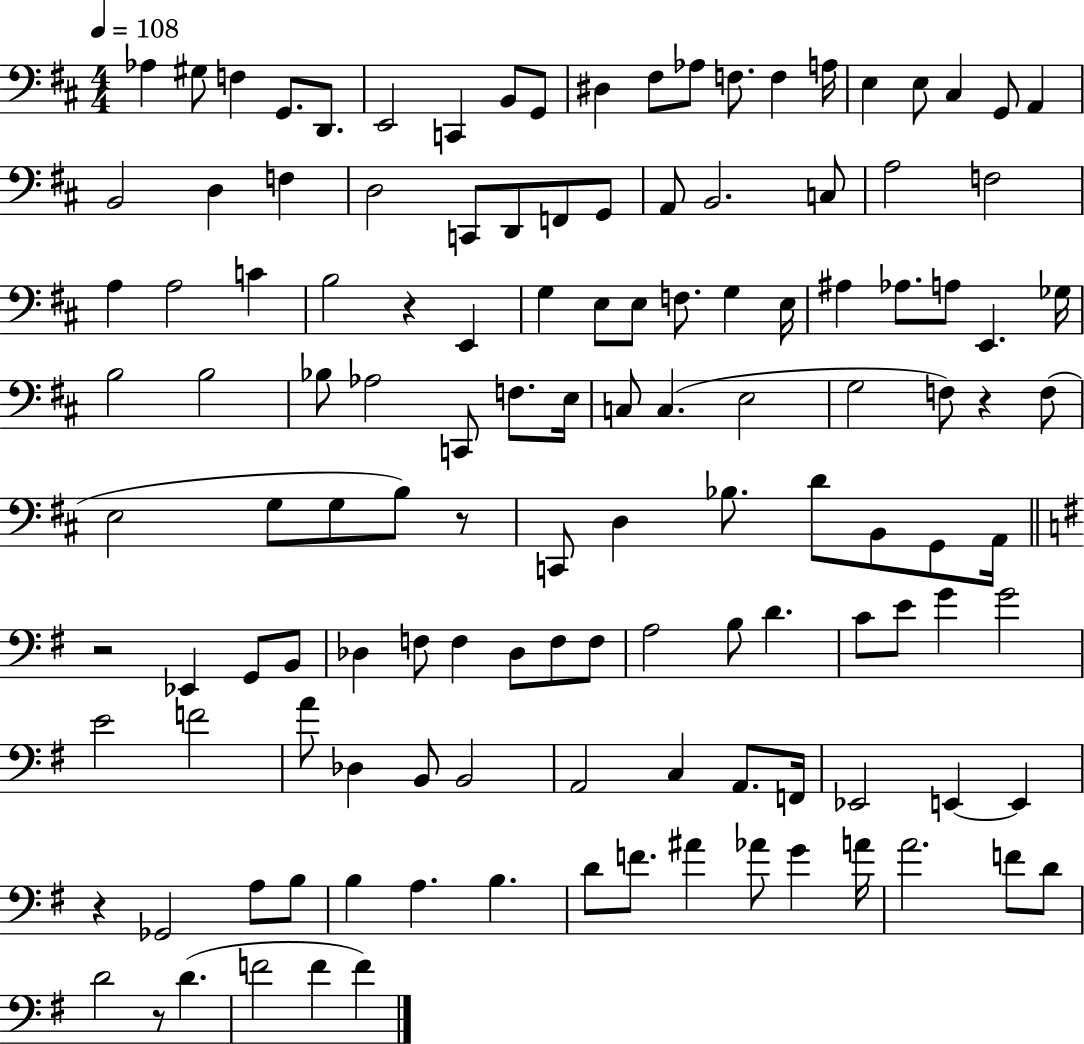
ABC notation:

X:1
T:
M:4/4
L:1/8
Q:1/4=108
K:D clef=bass
_A,2 ^G, =F,2 =G,,3/2 D,,3/2 | E,,4 =C,,2 B,, G,, | ^D,2 F, _A, =F,3/2 =F,2 =A,/2 | E,2 E, C,2 G,, A,,2 |
B,,4 D,2 =F,2 | D,4 =C,, D,, =F,, G,, | A,, B,,6 =C, | A,4 =F,4 |
A,2 A,4 =C2 | B,4 z2 E,,2 | G,2 E, E, =F,3/2 G,2 E,/2 | ^A,2 _A,3/2 =A, E,,3 _G,/2 |
B,4 B,4 | _B, _A,4 =C,, =F,3/2 E,/2 | =C, (=C,3 E,4 | G,4 =F,) z2 (=F, |
E,4 G, G, B,) z | =C,, D,2 _B,3/2 D =B,, G,, A,,/2 ||
K:G clef=bass
z4 _E,,2 G,, B,, | _D,2 =F, =F,2 _D, =F, =F, | A,4 B, D3 | C E G2 G4 |
E4 =F4 | A _D,2 B,, B,,4 | A,,4 C,2 A,,3/2 =F,,/2 | _E,,4 =E,,2- =E,,2 |
z2 _G,,4 A, B, | B,2 A,3 B,3 | D =F3/2 ^A2 _A G2 =A/2 | A6 =F D |
D4 z (D3 | =F4 =F2 =F2) |]